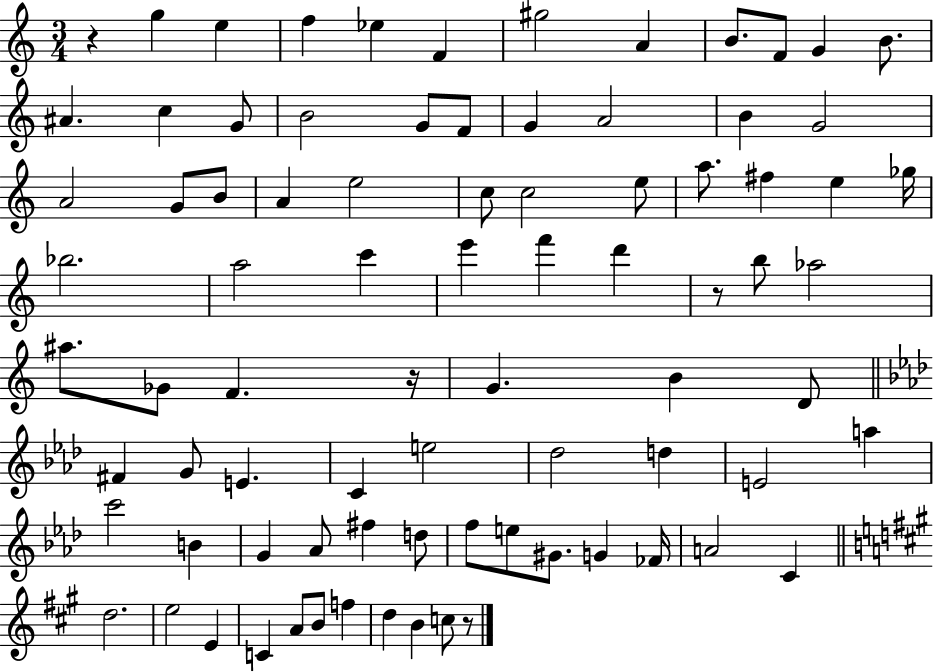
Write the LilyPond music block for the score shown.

{
  \clef treble
  \numericTimeSignature
  \time 3/4
  \key c \major
  r4 g''4 e''4 | f''4 ees''4 f'4 | gis''2 a'4 | b'8. f'8 g'4 b'8. | \break ais'4. c''4 g'8 | b'2 g'8 f'8 | g'4 a'2 | b'4 g'2 | \break a'2 g'8 b'8 | a'4 e''2 | c''8 c''2 e''8 | a''8. fis''4 e''4 ges''16 | \break bes''2. | a''2 c'''4 | e'''4 f'''4 d'''4 | r8 b''8 aes''2 | \break ais''8. ges'8 f'4. r16 | g'4. b'4 d'8 | \bar "||" \break \key aes \major fis'4 g'8 e'4. | c'4 e''2 | des''2 d''4 | e'2 a''4 | \break c'''2 b'4 | g'4 aes'8 fis''4 d''8 | f''8 e''8 gis'8. g'4 fes'16 | a'2 c'4 | \break \bar "||" \break \key a \major d''2. | e''2 e'4 | c'4 a'8 b'8 f''4 | d''4 b'4 c''8 r8 | \break \bar "|."
}